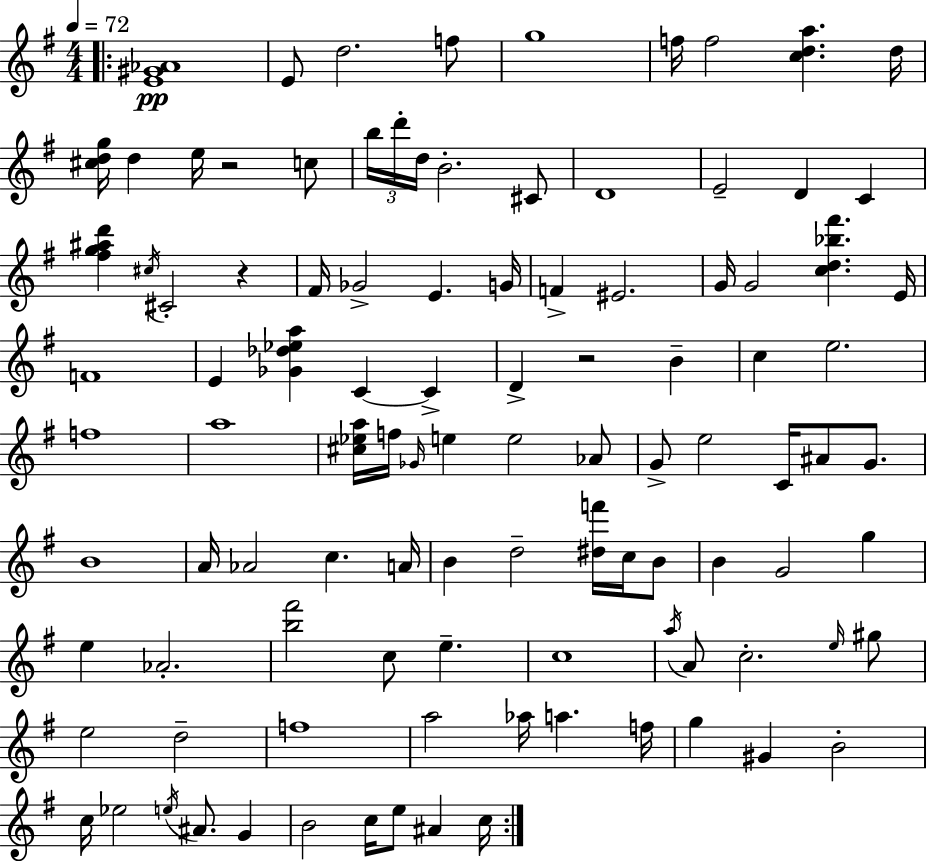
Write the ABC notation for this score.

X:1
T:
M:4/4
L:1/8
Q:1/4=72
K:G
|: !pp![E^G_A]8 | E d6 =f | g8 | =f/2 =f4 [cda]3 d/2 |
[^cdg]/2 d2 e/2 z4 =c | (3b/2 .d'/2 d/2 .B6 ^C | D8 | !tenuto!E4 D2 C2 |
[fg^ad']2 {/^c/2} .^C4 z2 | F/2 !accent!_G4 E3 =G/2 | !accent!=F2 ^E6 | G/2 G4 [cd_bf']3 E/2 |
=F8 | E2 [_G_d_ea]2 C2- !accent!C2 | !accent!D2 z4 !tenuto!B2 | c2 e6 |
=f8 | a8 | [^c_ea]/2 =f/2 {_G/2} =e2 =e4 _A | !accent!G e4 C/2 ^A G3/2 |
B8 | A/2 _A4 c3 =A/2 | B2 !tenuto!d4 [^d=f']/2 c/2 B | B2 G4 g2 |
e2 ._A6 | [bf']4 c !tenuto!e3 | c8 | {/a/2} A .c6 {e/2} ^g |
e4 !tenuto!d4 | =f8 | a4 _a/2 =a3 =f/2 | g2 ^G2 .B4 |
c/2 _e4 {/=e/2} ^A3/2 G2 | B4 c/2 e ^A2 c/2 :|